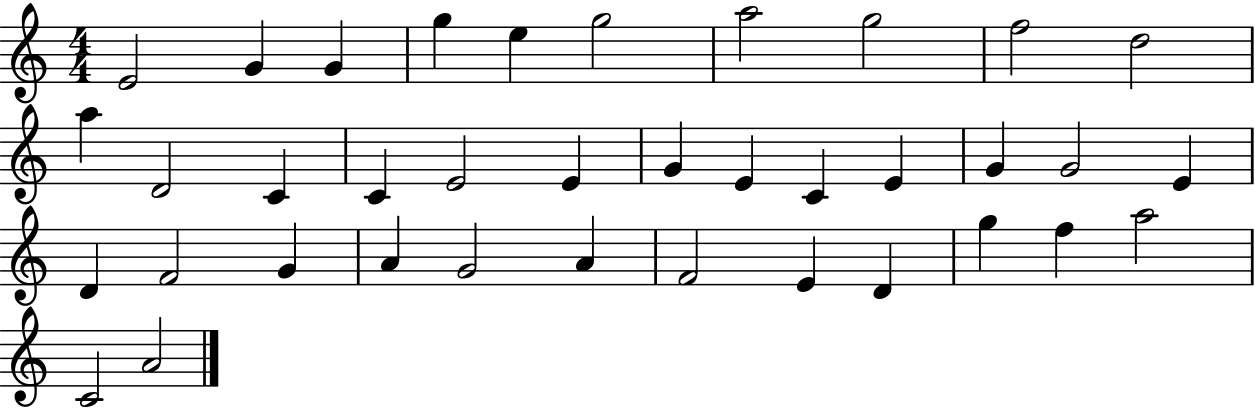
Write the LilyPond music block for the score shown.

{
  \clef treble
  \numericTimeSignature
  \time 4/4
  \key c \major
  e'2 g'4 g'4 | g''4 e''4 g''2 | a''2 g''2 | f''2 d''2 | \break a''4 d'2 c'4 | c'4 e'2 e'4 | g'4 e'4 c'4 e'4 | g'4 g'2 e'4 | \break d'4 f'2 g'4 | a'4 g'2 a'4 | f'2 e'4 d'4 | g''4 f''4 a''2 | \break c'2 a'2 | \bar "|."
}